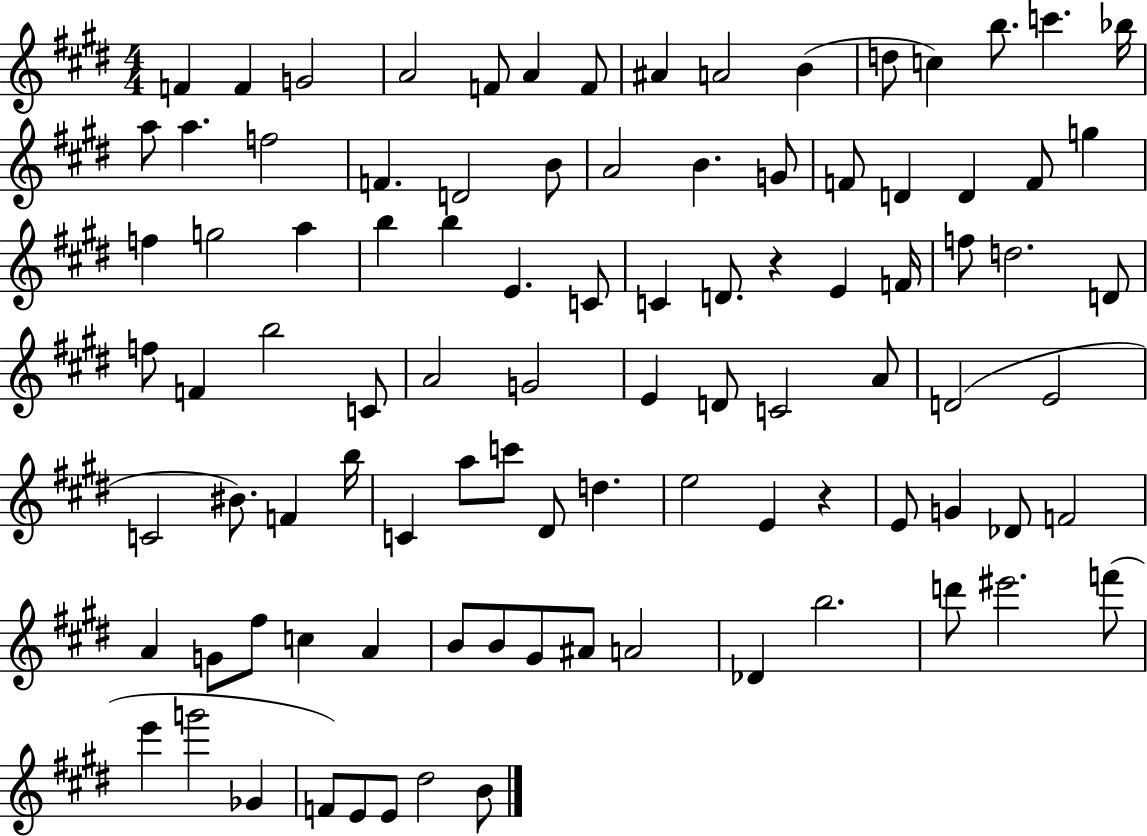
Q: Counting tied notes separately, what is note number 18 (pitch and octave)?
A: F5